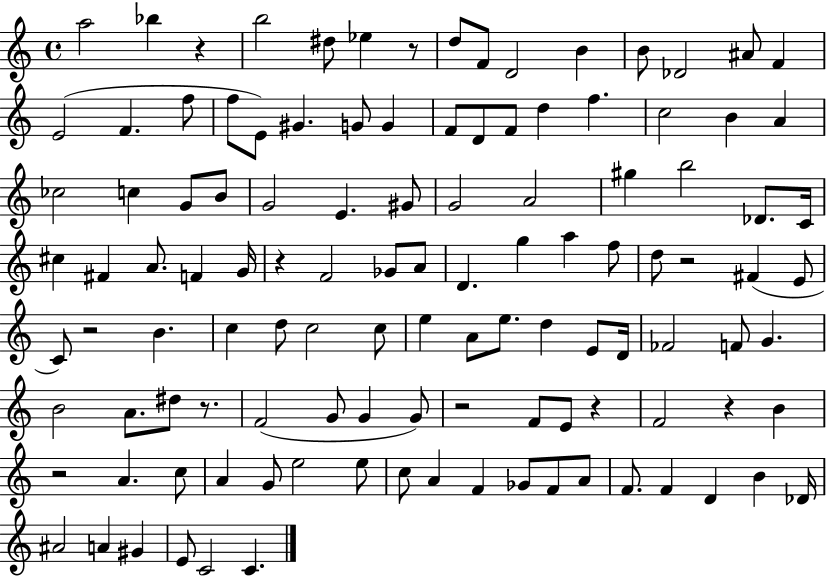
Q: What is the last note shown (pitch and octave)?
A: C4